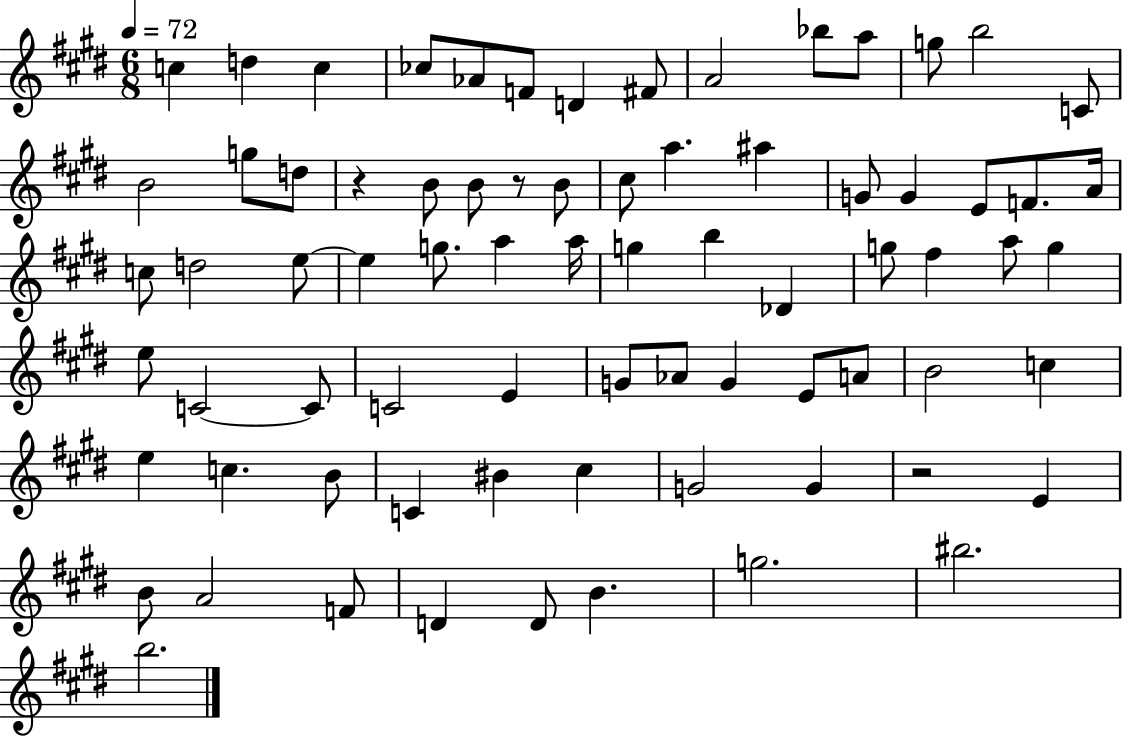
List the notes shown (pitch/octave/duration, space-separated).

C5/q D5/q C5/q Cb5/e Ab4/e F4/e D4/q F#4/e A4/h Bb5/e A5/e G5/e B5/h C4/e B4/h G5/e D5/e R/q B4/e B4/e R/e B4/e C#5/e A5/q. A#5/q G4/e G4/q E4/e F4/e. A4/s C5/e D5/h E5/e E5/q G5/e. A5/q A5/s G5/q B5/q Db4/q G5/e F#5/q A5/e G5/q E5/e C4/h C4/e C4/h E4/q G4/e Ab4/e G4/q E4/e A4/e B4/h C5/q E5/q C5/q. B4/e C4/q B#4/q C#5/q G4/h G4/q R/h E4/q B4/e A4/h F4/e D4/q D4/e B4/q. G5/h. B#5/h. B5/h.